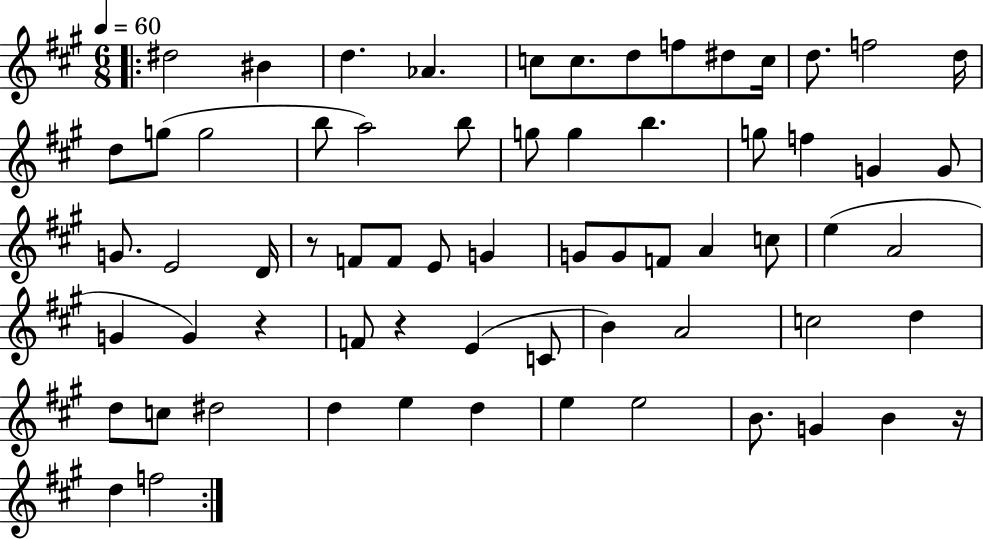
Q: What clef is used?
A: treble